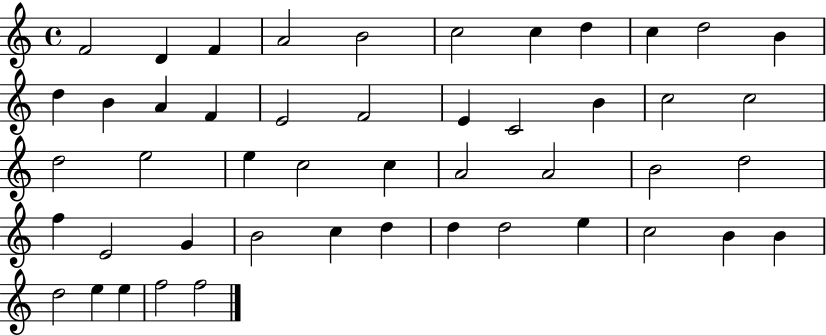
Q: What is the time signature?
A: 4/4